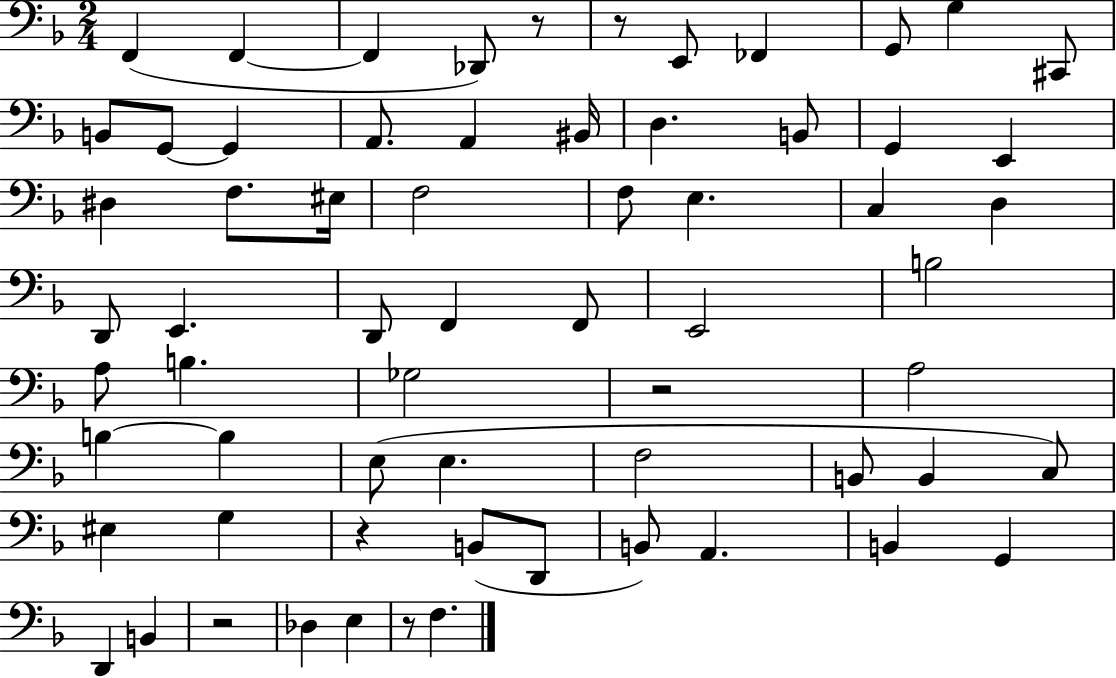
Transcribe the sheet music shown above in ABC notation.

X:1
T:
M:2/4
L:1/8
K:F clef=bass
(F,,2 F,,2- | F,,2 _D,,) z | z E,, _F,,2 | G,, G,2 ^C,, |
=B,, G,,- G,,2 | A,,3/2 A,,2 ^B,,/2 | D,3 =B,, | G,,2 E,,2 |
^D,2 F,3/2 ^E,/2 | F,4 | F, E,3 | C,2 D,2 |
D,, E,,3 | D,, F,,2 F,, | E,,4 | =B,4 |
A, =B,3 | _G,4 | z4 | A,4 |
=B,2- =B,2 | (E, E,3 | F,4 | =B,, =B,,2 C,) |
^E,2 G,2 | z2 (=B,, D,, | =B,,) A,,3 | =B,,2 G,,2 |
D,,2 =B,,2 | z4 | _D,2 E,2 | z F,3 |]